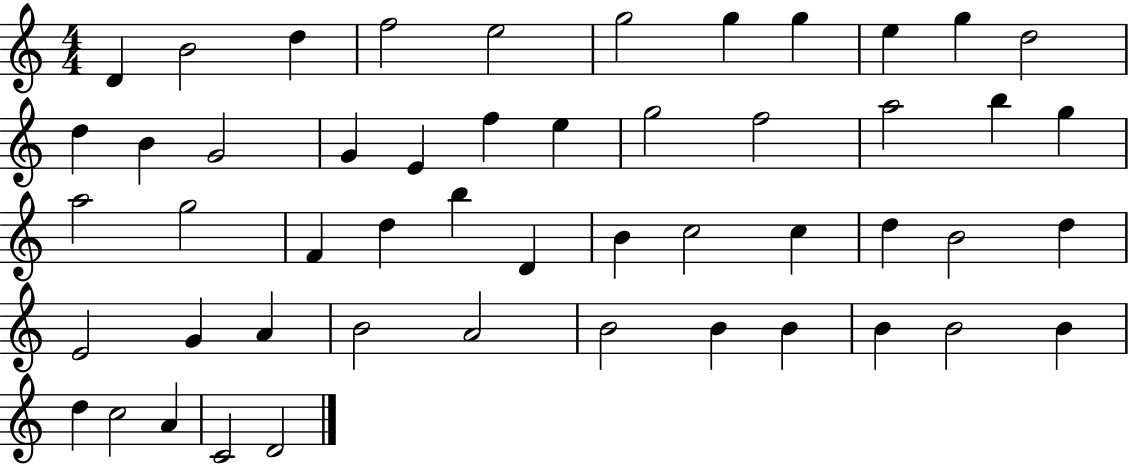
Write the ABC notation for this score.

X:1
T:
M:4/4
L:1/8
K:C
D2 B4 d2 | f4 e4 | g4 g2 g2 | e2 g2 d4 |
d2 B2 G4 | G2 E2 f2 e2 | g4 f4 | a4 b2 g2 |
a4 g4 | F2 d2 b2 D2 | B2 c4 c2 | d2 B4 d2 |
E4 G2 A2 | B4 A4 | B4 B2 B2 | B2 B4 B2 |
d2 c4 A2 | C4 D4 |]